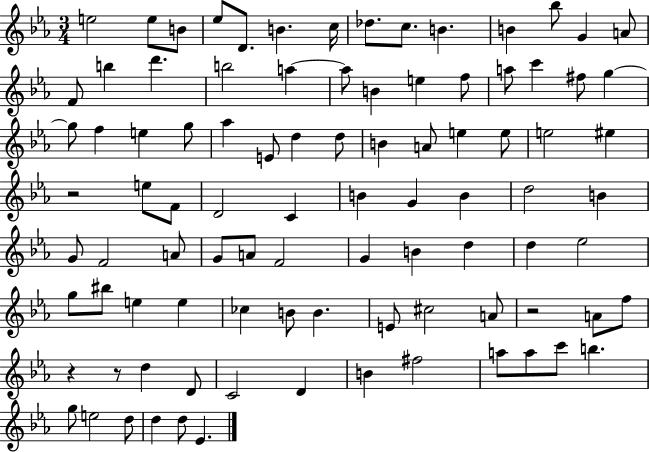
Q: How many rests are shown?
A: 4